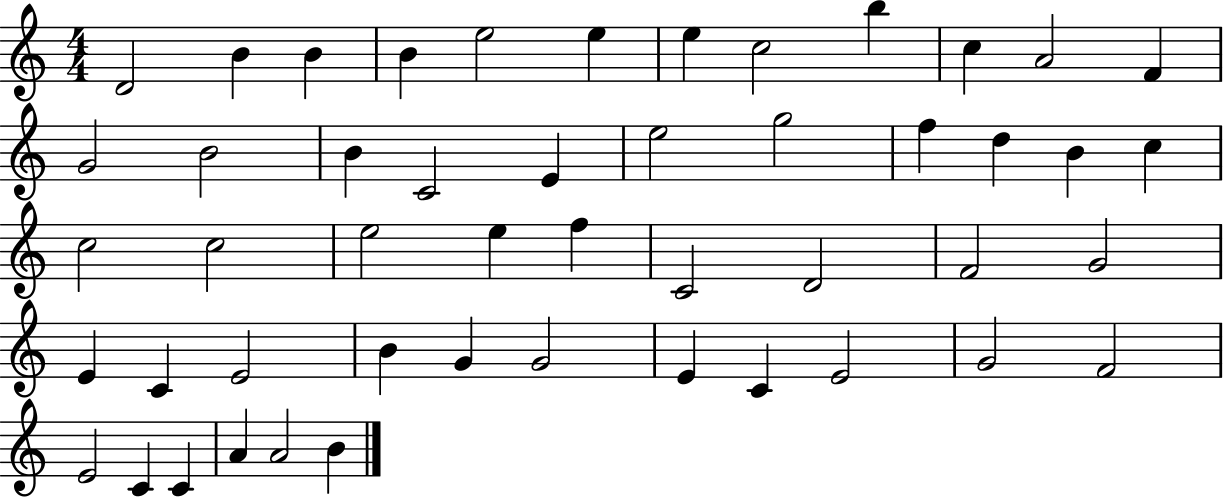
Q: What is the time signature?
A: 4/4